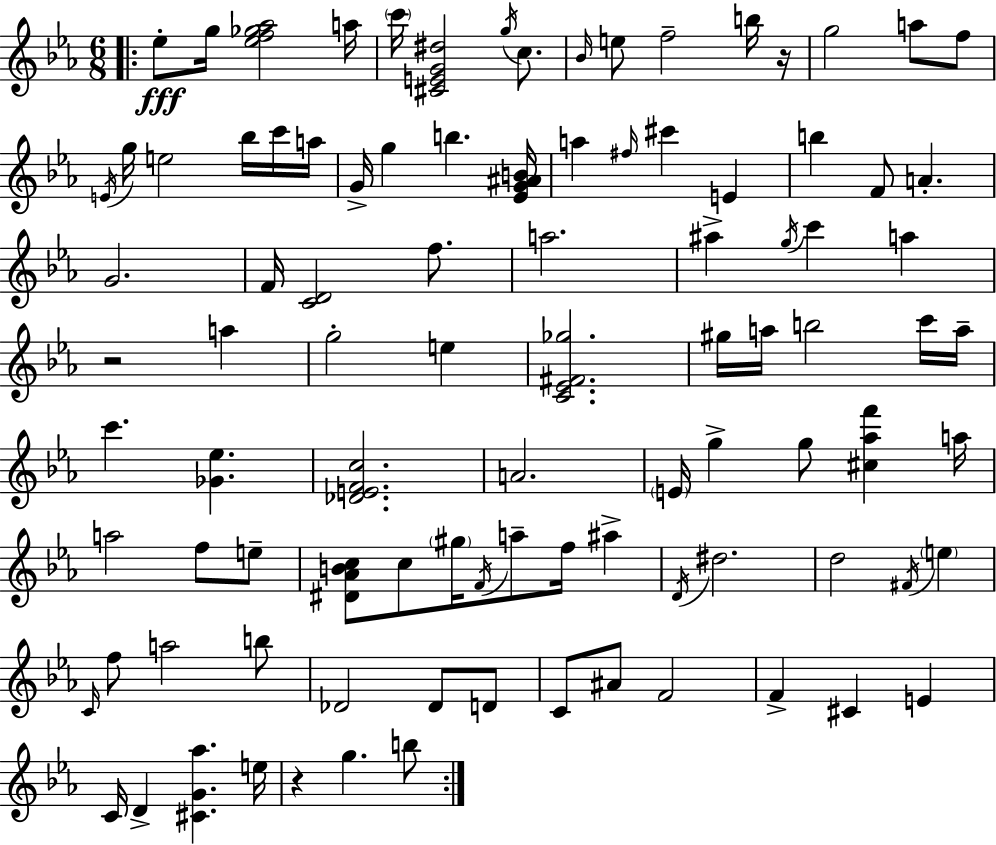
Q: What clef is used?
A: treble